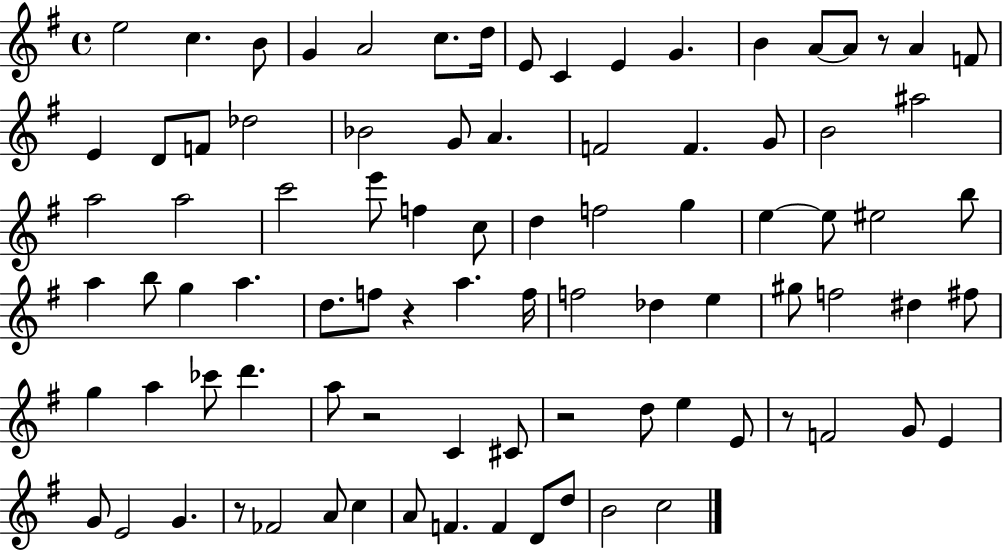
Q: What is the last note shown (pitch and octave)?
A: C5